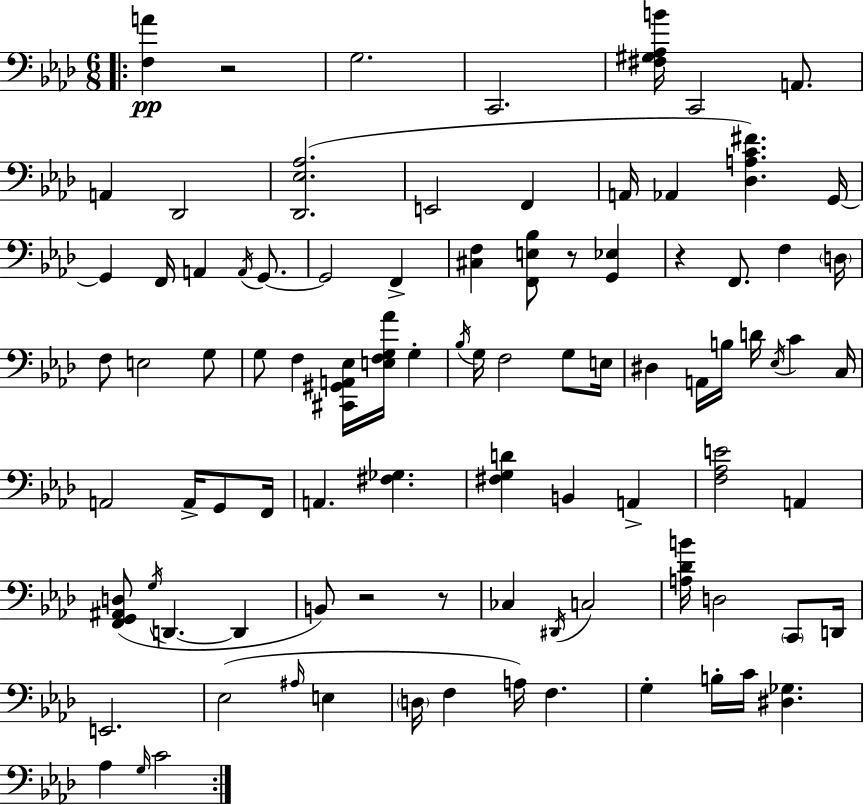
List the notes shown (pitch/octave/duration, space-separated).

[F3,A4]/q R/h G3/h. C2/h. [F#3,G#3,Ab3,B4]/s C2/h A2/e. A2/q Db2/h [Db2,Eb3,Ab3]/h. E2/h F2/q A2/s Ab2/q [Db3,A3,C4,F#4]/q. G2/s G2/q F2/s A2/q {A2/s} G2/e. G2/h F2/q [C#3,F3]/q [F2,E3,Bb3]/e R/e [G2,Eb3]/q R/q F2/e. F3/q D3/s F3/e E3/h G3/e G3/e F3/q [C#2,G#2,A2,Eb3]/s [E3,F3,G3,Ab4]/s G3/q {Bb3/s} G3/s F3/h G3/e E3/s D#3/q A2/s B3/s D4/s {Eb3/s} C4/q C3/s A2/h A2/s G2/e F2/s A2/q. [F#3,Gb3]/q. [F#3,G3,D4]/q B2/q A2/q [F3,Ab3,E4]/h A2/q [F2,G2,A#2,D3]/e {G3/s} D2/q. D2/q B2/e R/h R/e Cb3/q {D#2/s} C3/h [A3,Db4,B4]/s D3/h C2/e D2/s E2/h. Eb3/h {A#3/s} E3/q D3/s F3/q A3/s F3/q. G3/q B3/s C4/s [D#3,Gb3]/q. Ab3/q {G3/s} C4/h